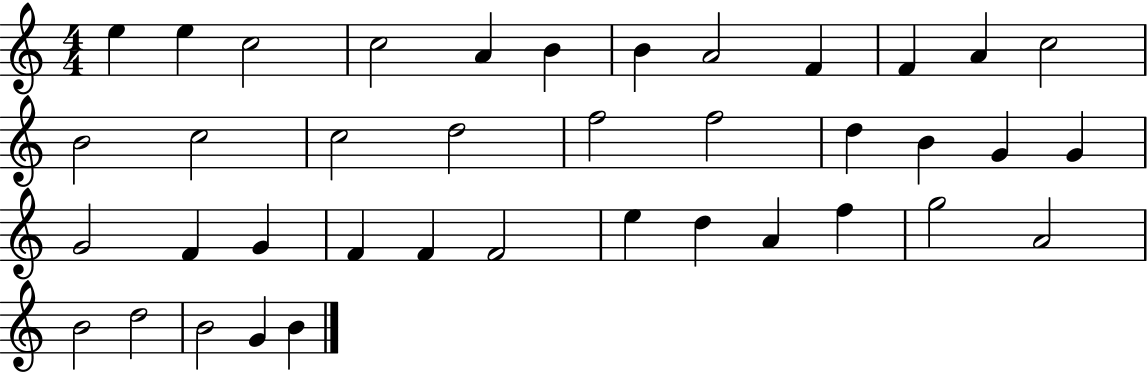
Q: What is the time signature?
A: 4/4